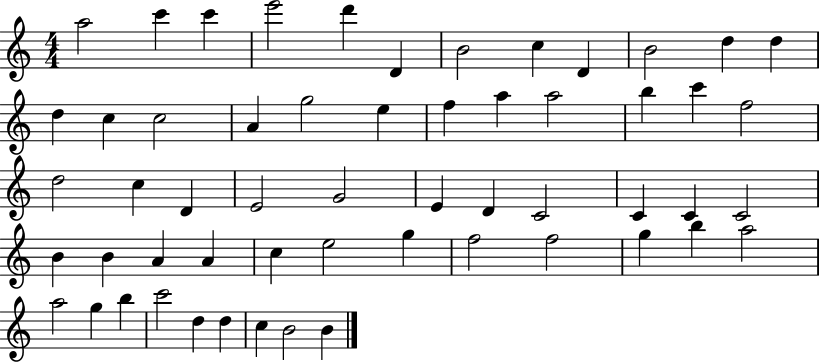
A5/h C6/q C6/q E6/h D6/q D4/q B4/h C5/q D4/q B4/h D5/q D5/q D5/q C5/q C5/h A4/q G5/h E5/q F5/q A5/q A5/h B5/q C6/q F5/h D5/h C5/q D4/q E4/h G4/h E4/q D4/q C4/h C4/q C4/q C4/h B4/q B4/q A4/q A4/q C5/q E5/h G5/q F5/h F5/h G5/q B5/q A5/h A5/h G5/q B5/q C6/h D5/q D5/q C5/q B4/h B4/q